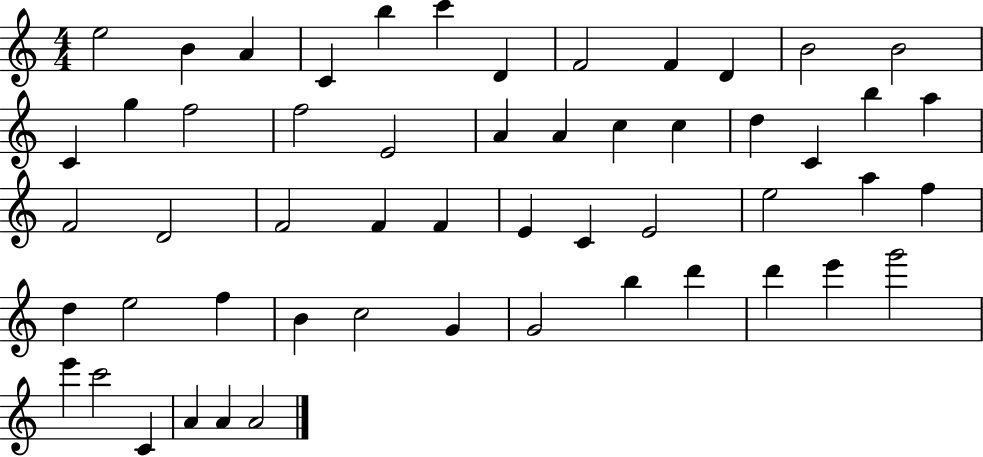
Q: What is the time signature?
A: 4/4